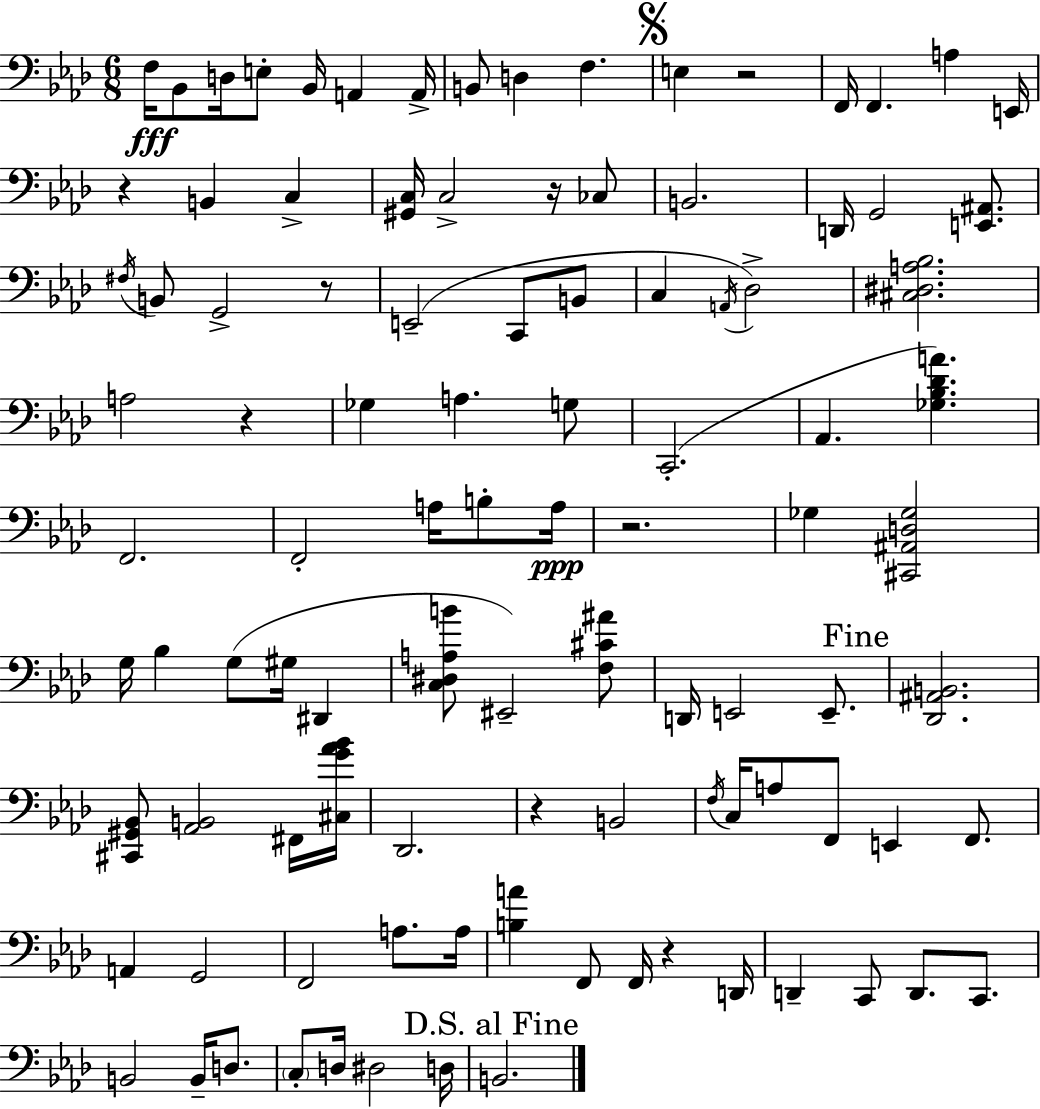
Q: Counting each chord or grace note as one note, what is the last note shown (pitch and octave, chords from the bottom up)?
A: B2